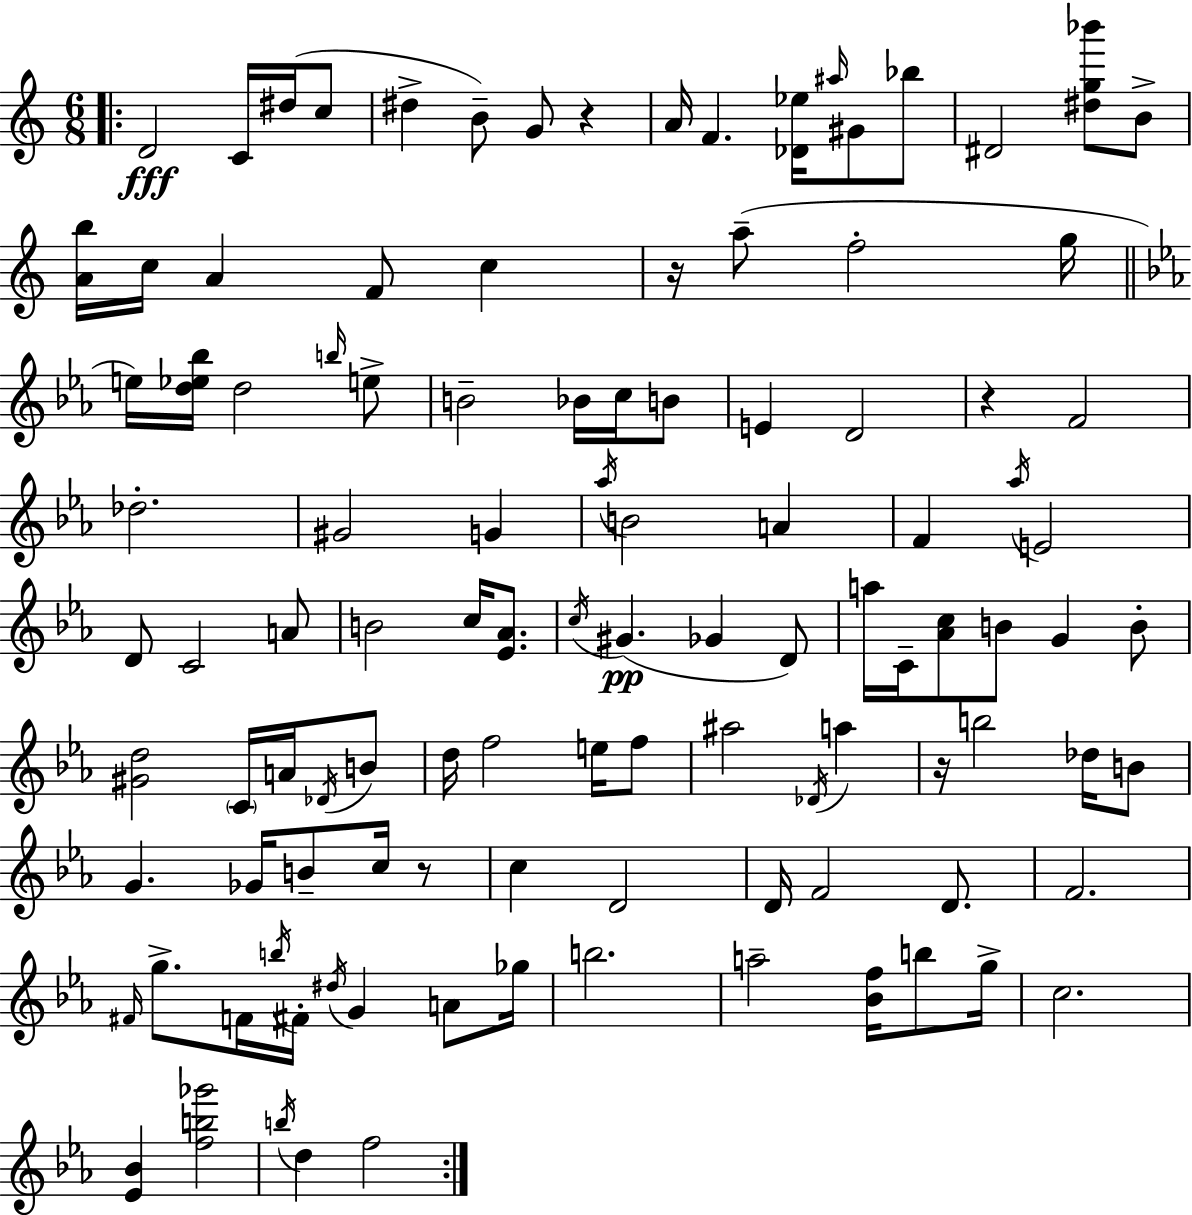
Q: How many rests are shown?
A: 5